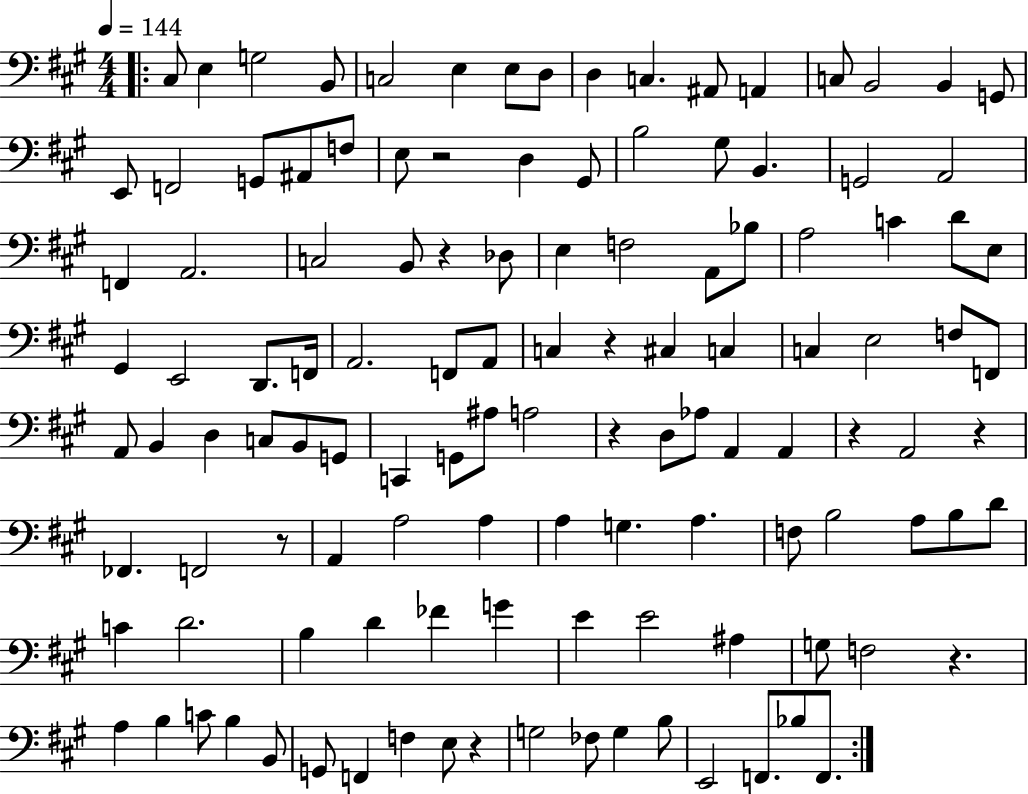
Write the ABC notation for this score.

X:1
T:
M:4/4
L:1/8
Q:1/4=144
K:A clef=bass
|: C, E,2 =G,4 B,, | =C,4 E,2 E, D, | D,2 =C,3 ^A,, =A,,2 | =C, B,,4 B,,2 =G,, |
E,, =F,,4 =G,, ^A,, =F, | E, z4 D,2 G,, | B,4 G, B,,3 | =G,,4 A,,4 |
=F,,2 A,,6 | =C,4 B,, z2 _D, | E,2 =F,4 A,, _B, | A,4 =C2 D E, |
G,,2 E,,4 D,,3/2 =F,,/2 | A,,6 =F,, A,, | =C,2 z2 ^C,2 =C,2 | =C,2 E,4 =F, =F,, |
A,, B,,2 D,2 =C, B,, =G,, | =C,,2 =G,, ^A, =A,4 | z2 D, _A, =A,,2 =A,,2 | z2 A,,4 z2 |
_F,,3 =F,,4 z | A,,2 A,4 A,2 | A,2 =G,3 A,3 | =F, B,4 A, B, D |
=C2 D6 | B,2 D2 _F2 =G2 | E2 E4 ^A,2 | =G, =F,4 z3 |
A,2 B,2 =C B,2 B,, | =G,, =F,,2 =F,2 E, z2 | =G,4 _F, =G,2 B, | E,,4 =F,,3/2 _B, =F,,3/2 :|